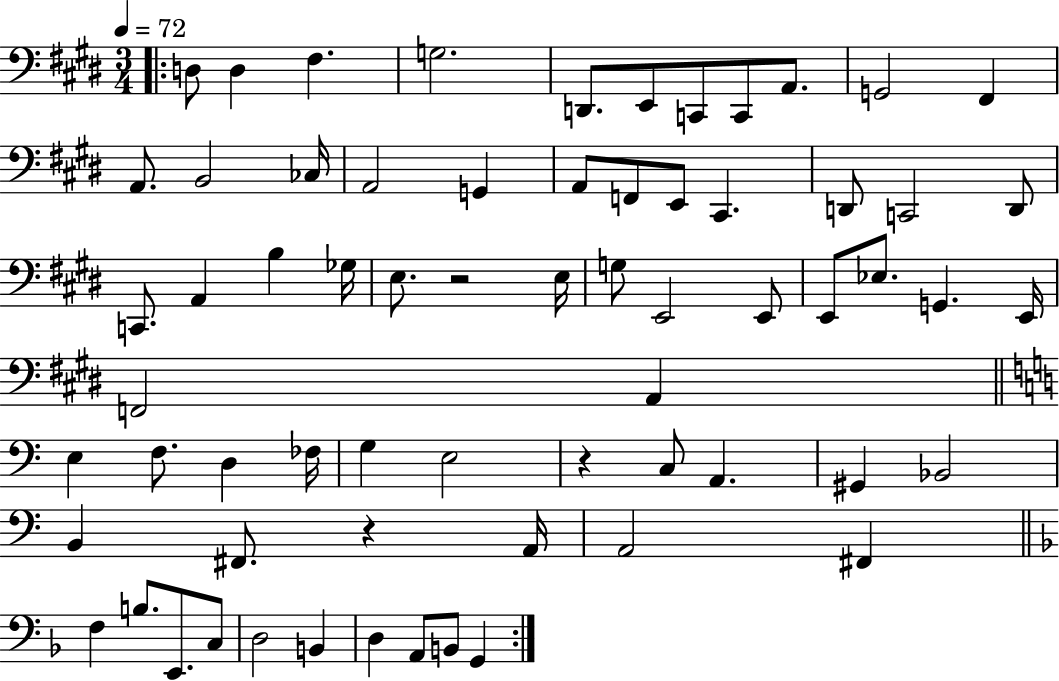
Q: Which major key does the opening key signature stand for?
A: E major